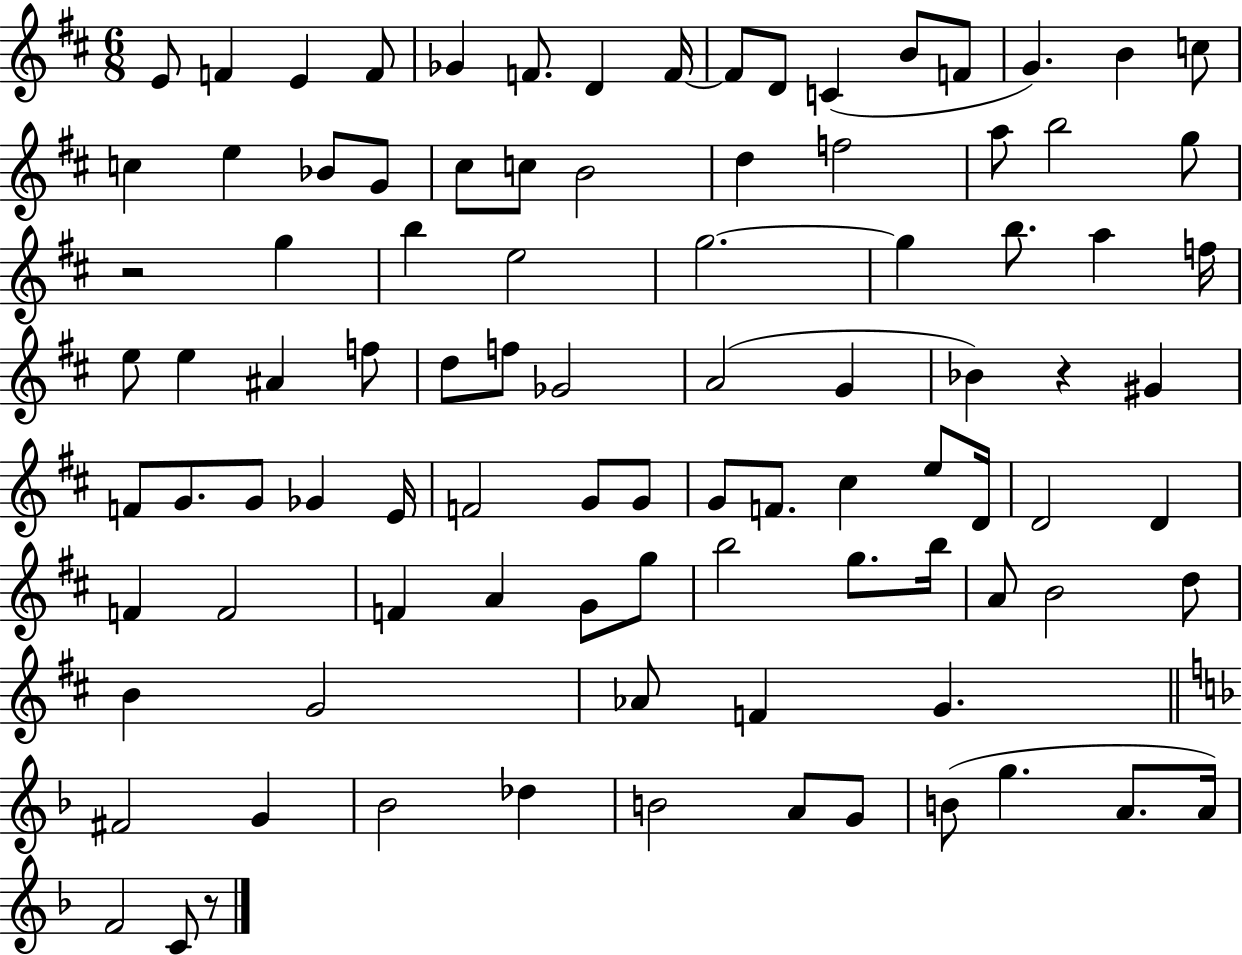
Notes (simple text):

E4/e F4/q E4/q F4/e Gb4/q F4/e. D4/q F4/s F4/e D4/e C4/q B4/e F4/e G4/q. B4/q C5/e C5/q E5/q Bb4/e G4/e C#5/e C5/e B4/h D5/q F5/h A5/e B5/h G5/e R/h G5/q B5/q E5/h G5/h. G5/q B5/e. A5/q F5/s E5/e E5/q A#4/q F5/e D5/e F5/e Gb4/h A4/h G4/q Bb4/q R/q G#4/q F4/e G4/e. G4/e Gb4/q E4/s F4/h G4/e G4/e G4/e F4/e. C#5/q E5/e D4/s D4/h D4/q F4/q F4/h F4/q A4/q G4/e G5/e B5/h G5/e. B5/s A4/e B4/h D5/e B4/q G4/h Ab4/e F4/q G4/q. F#4/h G4/q Bb4/h Db5/q B4/h A4/e G4/e B4/e G5/q. A4/e. A4/s F4/h C4/e R/e